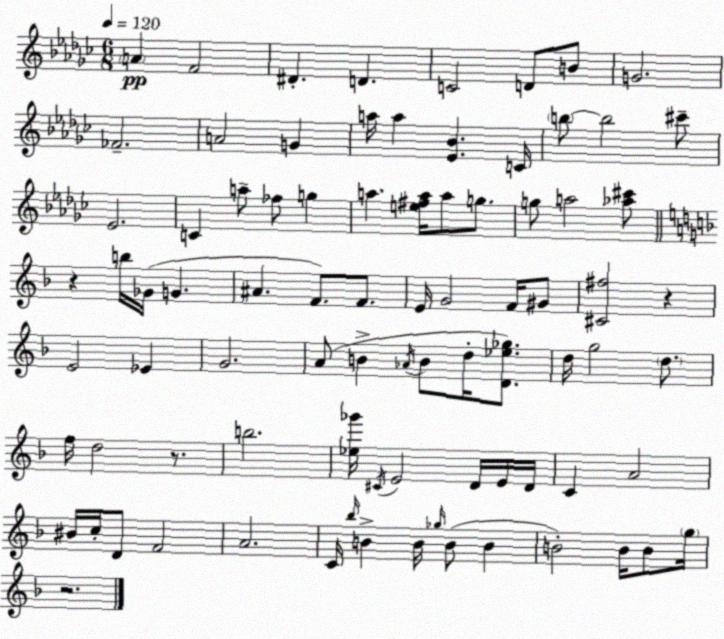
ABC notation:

X:1
T:
M:6/8
L:1/8
Q:1/4=120
K:Ebm
!pp!=A2 F4 | .^D3 =D3 | =C4 =D =B | =G6 |
!tenuto!_F6 | =A4 =G2 | =a/2 =a2 [EB]3 =C/2 | =b- =b4 !tenuto!^c' |
E6 | =C2 !tenuto!=a _f =g2 | =a3 [=e^f=a]/2 =a =g3/2 | =g =a4 [_a^c'] ||
K:F
z2 =b/2 (_G/2 =G3 | ^A3 F3/2) F3/2 | E/2 G4 F/2 ^G | [^C^f]4 z2 |
E4 _E2 | G6 | (A !accent!=B2 {/_A/2} =B .d/2 [D_e_g]3/2) | d/2 g4 d3/2 |
f/2 d4 z3/2 | =b6 | [_e_g']/2 {/^C/2} =E4 D/2 =E/2 D/2 | C2 A4 |
^B/2 .c/2 D F4 | A6 | C/2 {b/2} !accent!=B2 =B/2 {_g/2} (=B =B2 | .=B4) =B/2 =B g/2 |
z6 |]